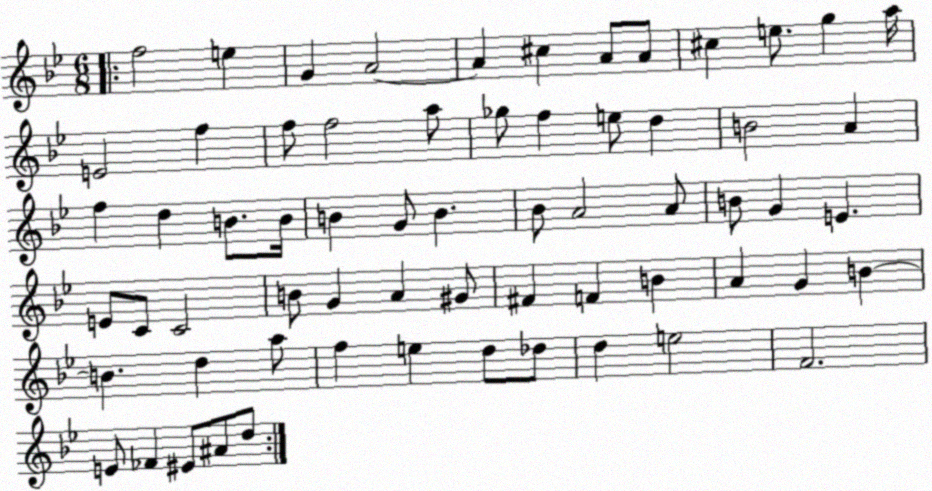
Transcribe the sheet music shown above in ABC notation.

X:1
T:
M:6/8
L:1/8
K:Bb
|: f4 =e2 | G2 A4- | A2 ^c2 A A | ^c2 =e3/2 g2 a/2 |
=E4 f2 | f f4 a | _g f2 =e d2 | =B4 A2 |
f2 d2 =B3/2 =B/2 | =B2 G =B3 | B A4 A | =B G2 =E3 |
=E C C4 | =B G2 A2 ^G | ^F2 =F2 =B2 | A2 G2 =B2- |
=B3 d2 a | f2 =e2 d _d | d2 =e4 | F6 |
=E _F2 ^E ^A d :|